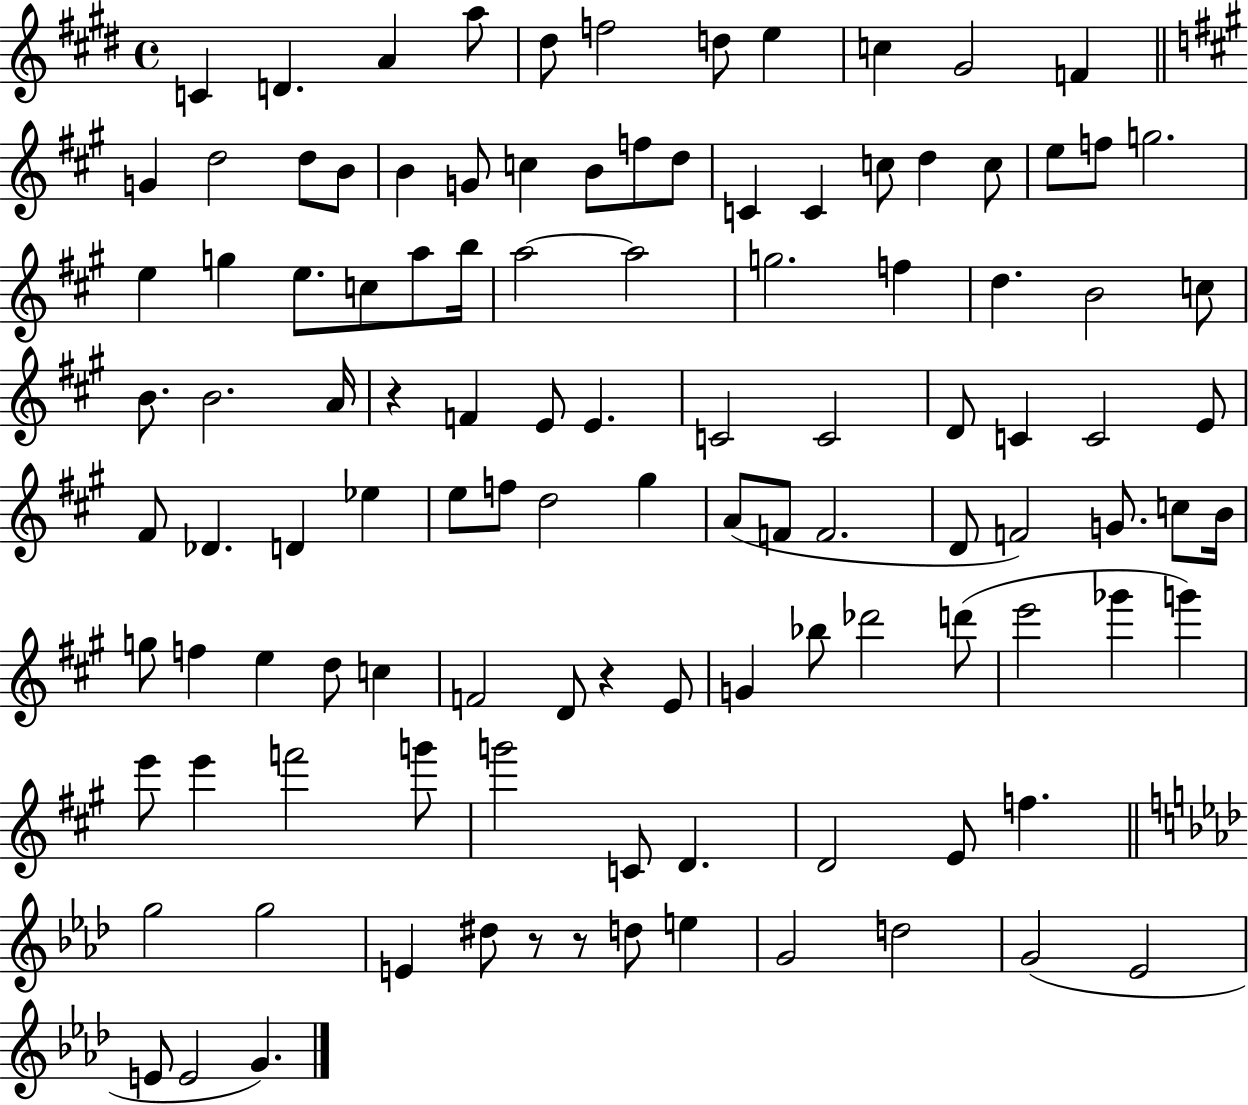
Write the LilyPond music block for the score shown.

{
  \clef treble
  \time 4/4
  \defaultTimeSignature
  \key e \major
  c'4 d'4. a'4 a''8 | dis''8 f''2 d''8 e''4 | c''4 gis'2 f'4 | \bar "||" \break \key a \major g'4 d''2 d''8 b'8 | b'4 g'8 c''4 b'8 f''8 d''8 | c'4 c'4 c''8 d''4 c''8 | e''8 f''8 g''2. | \break e''4 g''4 e''8. c''8 a''8 b''16 | a''2~ a''2 | g''2. f''4 | d''4. b'2 c''8 | \break b'8. b'2. a'16 | r4 f'4 e'8 e'4. | c'2 c'2 | d'8 c'4 c'2 e'8 | \break fis'8 des'4. d'4 ees''4 | e''8 f''8 d''2 gis''4 | a'8( f'8 f'2. | d'8 f'2) g'8. c''8 b'16 | \break g''8 f''4 e''4 d''8 c''4 | f'2 d'8 r4 e'8 | g'4 bes''8 des'''2 d'''8( | e'''2 ges'''4 g'''4) | \break e'''8 e'''4 f'''2 g'''8 | g'''2 c'8 d'4. | d'2 e'8 f''4. | \bar "||" \break \key aes \major g''2 g''2 | e'4 dis''8 r8 r8 d''8 e''4 | g'2 d''2 | g'2( ees'2 | \break e'8 e'2 g'4.) | \bar "|."
}